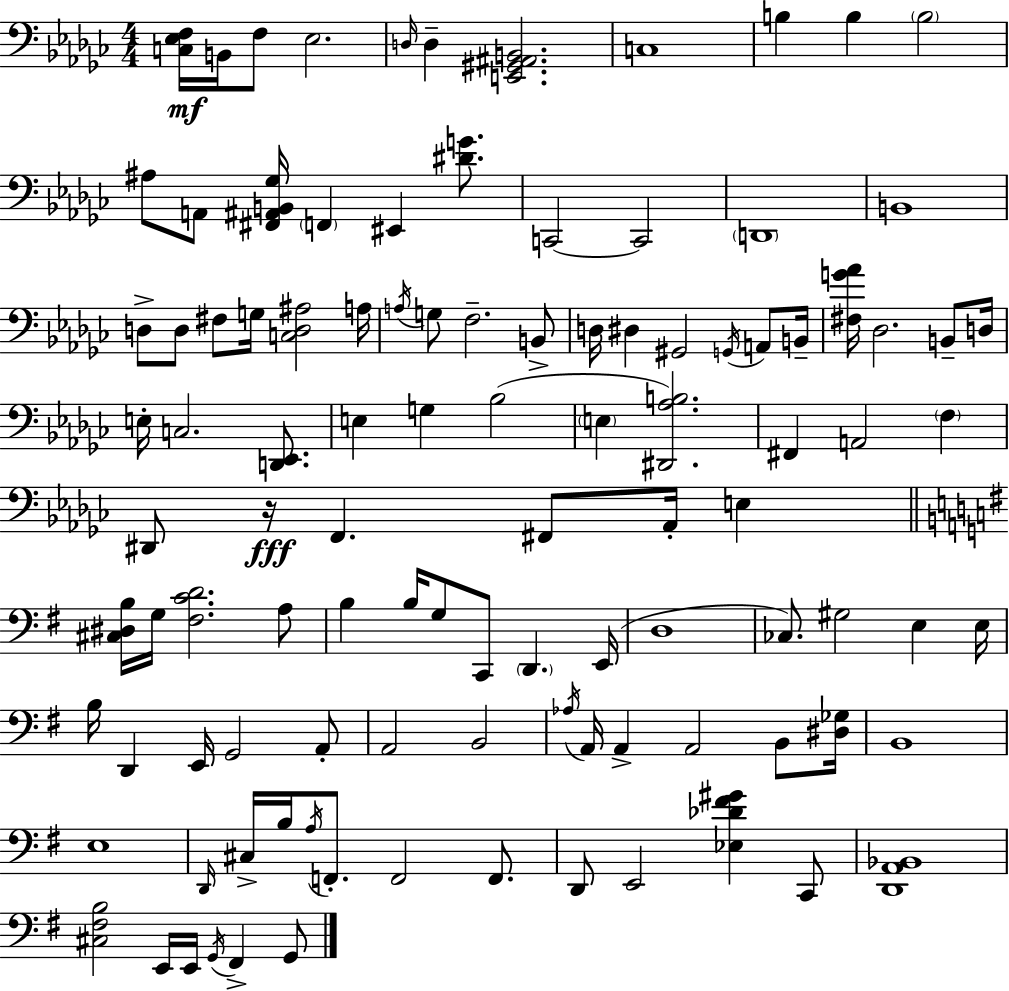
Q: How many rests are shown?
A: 1